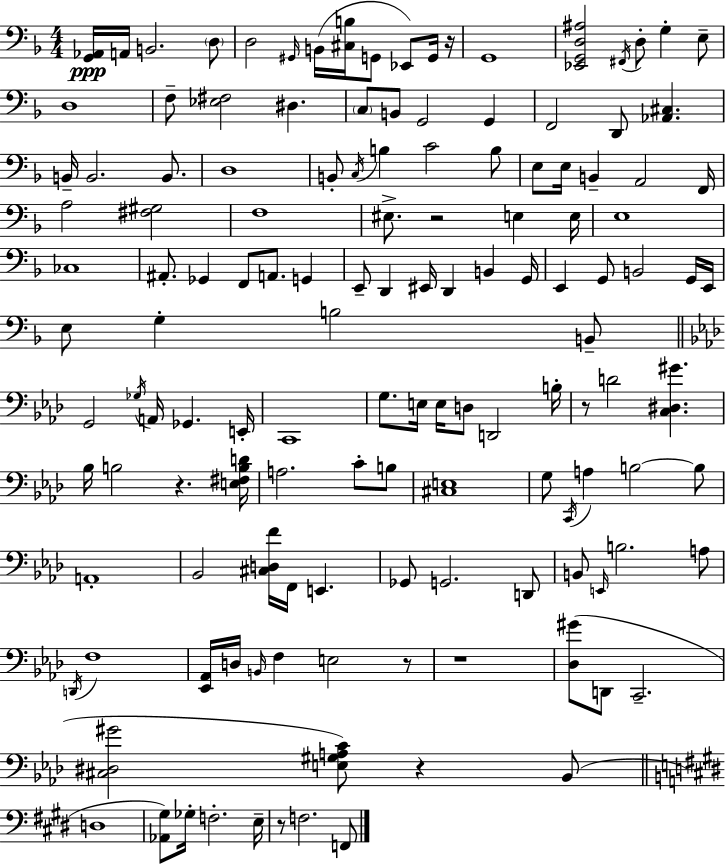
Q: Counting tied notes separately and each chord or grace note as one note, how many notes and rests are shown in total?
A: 136